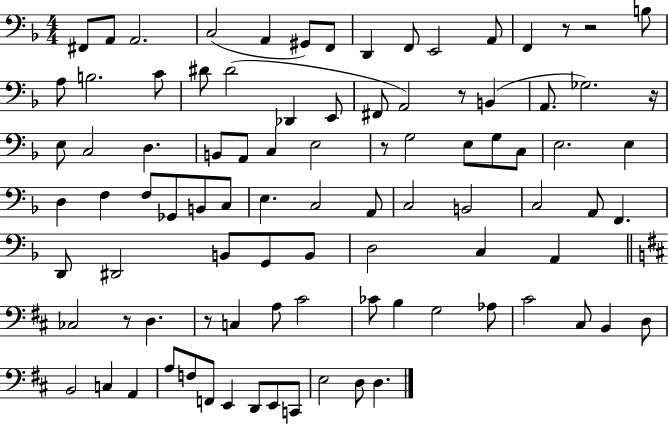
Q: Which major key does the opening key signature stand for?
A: F major